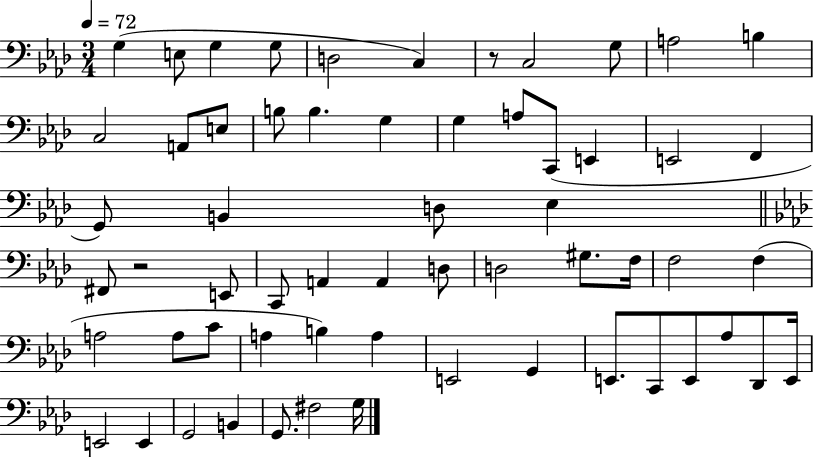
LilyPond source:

{
  \clef bass
  \numericTimeSignature
  \time 3/4
  \key aes \major
  \tempo 4 = 72
  g4( e8 g4 g8 | d2 c4) | r8 c2 g8 | a2 b4 | \break c2 a,8 e8 | b8 b4. g4 | g4 a8 c,8( e,4 | e,2 f,4 | \break g,8) b,4 d8 ees4 | \bar "||" \break \key aes \major fis,8 r2 e,8 | c,8 a,4 a,4 d8 | d2 gis8. f16 | f2 f4( | \break a2 a8 c'8 | a4 b4) a4 | e,2 g,4 | e,8. c,8 e,8 aes8 des,8 e,16 | \break e,2 e,4 | g,2 b,4 | g,8. fis2 g16 | \bar "|."
}